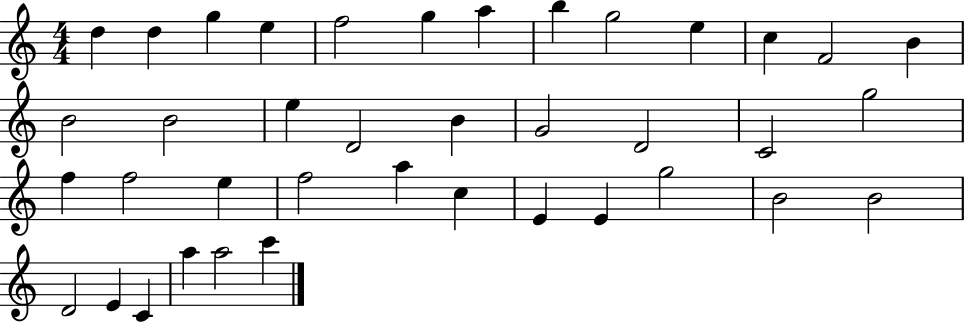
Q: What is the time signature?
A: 4/4